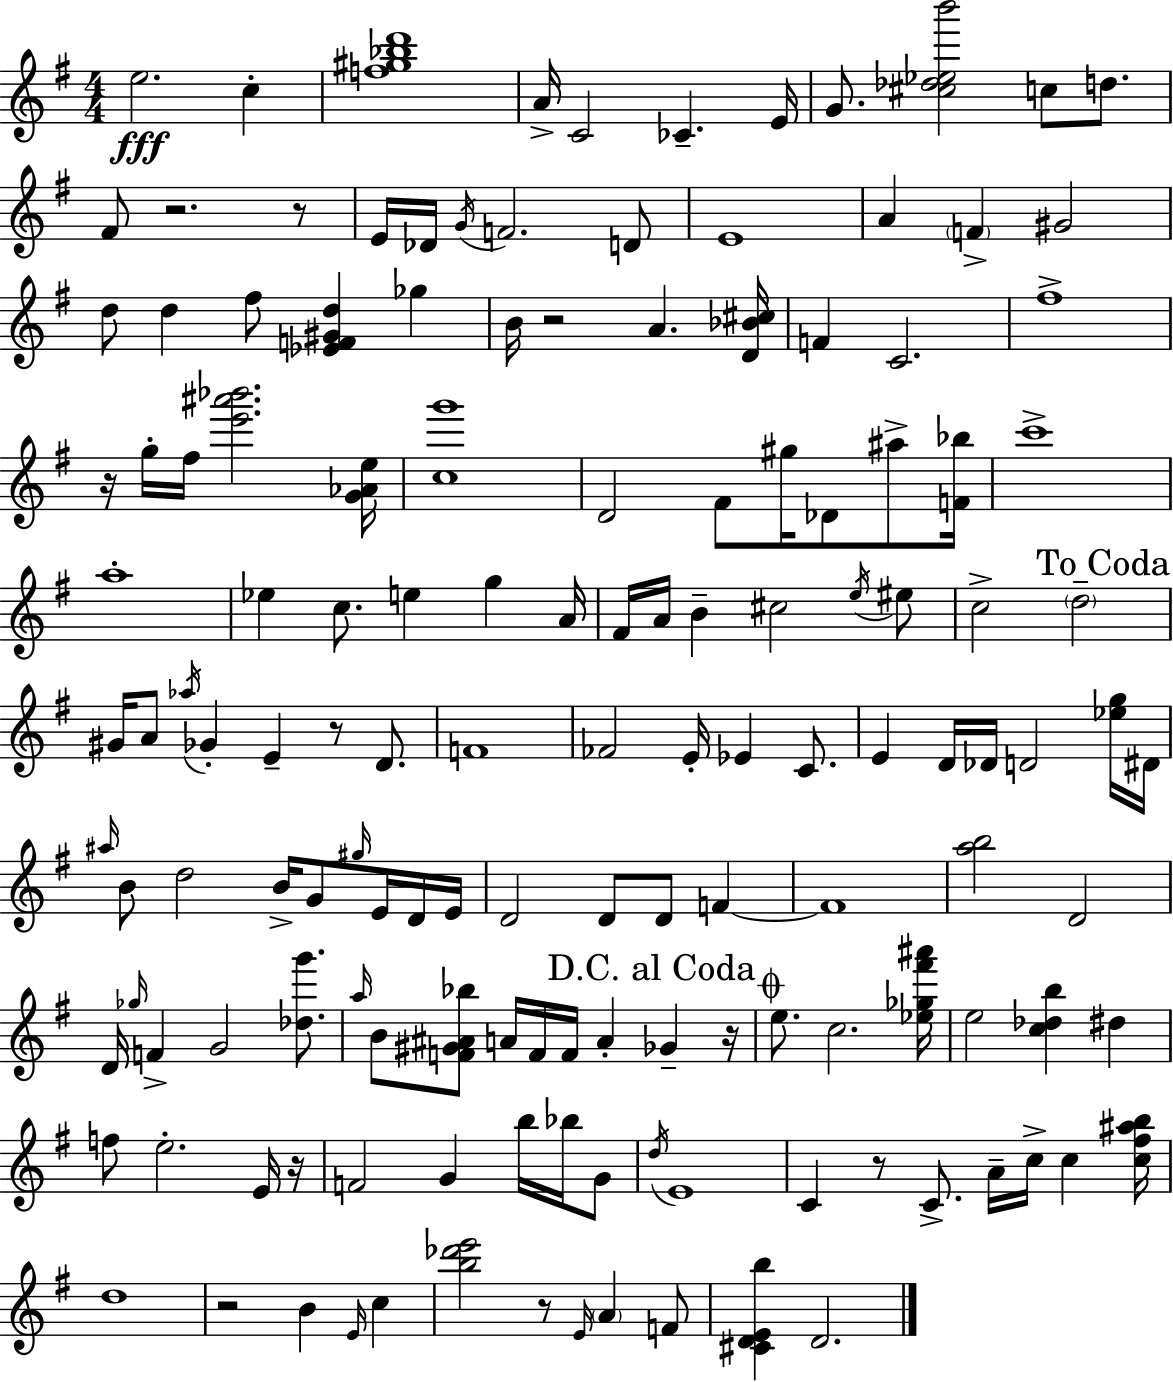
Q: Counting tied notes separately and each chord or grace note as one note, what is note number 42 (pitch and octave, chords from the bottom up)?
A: A#5